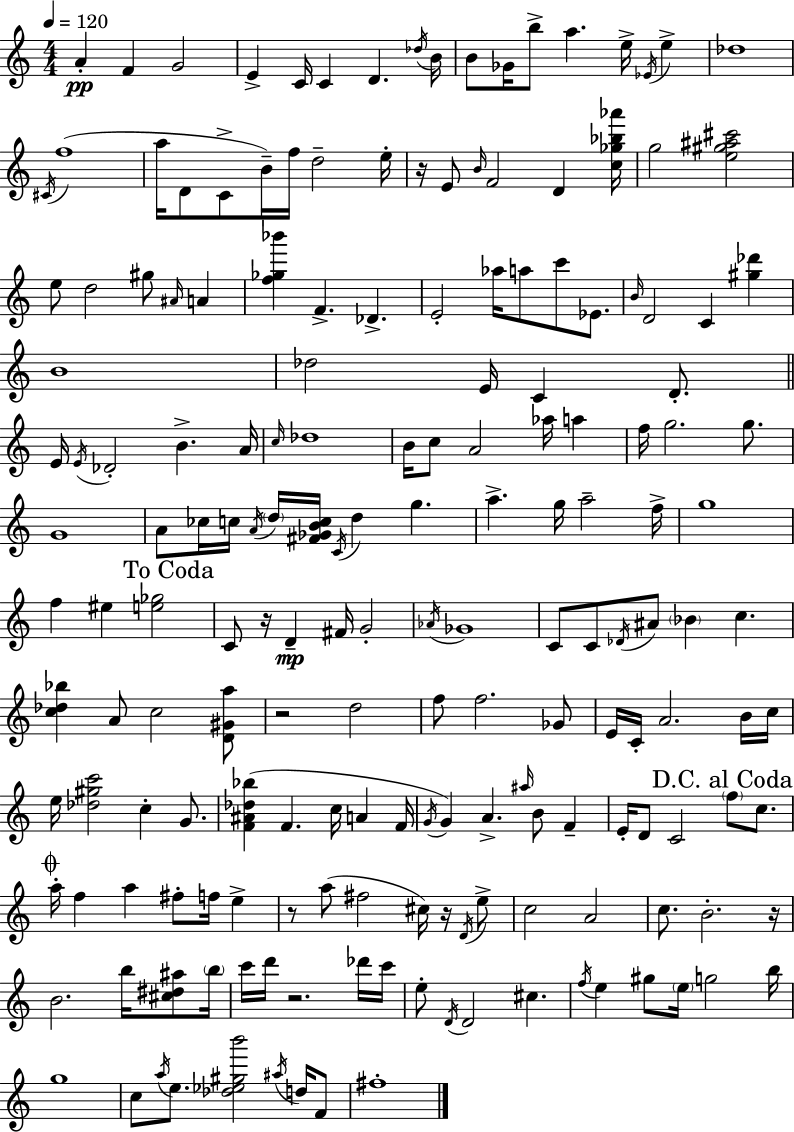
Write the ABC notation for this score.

X:1
T:
M:4/4
L:1/8
Q:1/4=120
K:C
!pp!.A2 F2 G4 | !accent!E2 C/2 C2 D3 {/_d/2} B/2 | B _G/2 !accent!b a3 !accent!e/2 {/_E/2} !accent!=e2 | _d8 |
{/^C/2} (f8 | a/2 D !accent!C !tenuto!B/2) f/2 !tenuto!d4 .e/2 | z/2 E {B/2} F4 D2 [c_g_b_a']/2 | g4 [e^g^a^c']4 |
e d4 ^g {^A/2} =A2 | [f_g_b']2 !accent!F3 !accent!_D3 | .E4 _a/2 =a c' _E3/2 | {B/2} D4 C2 [^g_d']2 |
B8 | _d4 E/2 C2 .=D3/2 ||
K:C
E/2 {/E/2} ._D4 !accent!B3 A/2 | {c/2} _d8 | B/2 c A4 _a/2 =a2 | f/2 g6 g3/2 |
G8 | A _c/2 =c/2 {/A/2} d/2 [^F_GB=c]/2 {/=C/2} d2 =g3 | !accent!a3 g/2 !tenuto!a4 !accent!f/2 | g8 |
f2 ^e2 [=e_g]4 "^To Coda"| C z/2 !mp!!tenuto!D2 ^F/2 .G4 | {/_A/2} _G8 | C C {/_D/2} ^A _B2 c3 |
[c_d_b]2 A c4 [=D^Ga] | z4 d4 | f f6 _G | E/2 .C/2 A6 B/2 c/2 |
e/2 [_d^gc']4 .c2 =G3/2 | ([F^A_d_b]2 F3 c/2 =A2 F/2 | {/G/2} G2) !accent!A3 {^a/2} B !tenuto!F2 | .E/2 D C4 f c3/2 "^D.C. al Coda"|
!coda!.a/2 f2 a2 .^f =f/2 !accent!e2 | z (a ^f4 ^c/2) z/2 {/D/2} !accent!e | c4 A4 | c3/2 .B6 z/2 |
B6 b/2 [^c^d^a] b/2 | c'/2 d'/2 z6 _d'/2 c'/2 | .e {/D/2} D4 ^c3 | {/f/2} e2 ^g e/2 =g4 b/2 |
g8 | c {/a/2} e3/2 [_d_e^gb']4 {/^a/2} =d/2 F | .^f8 |]